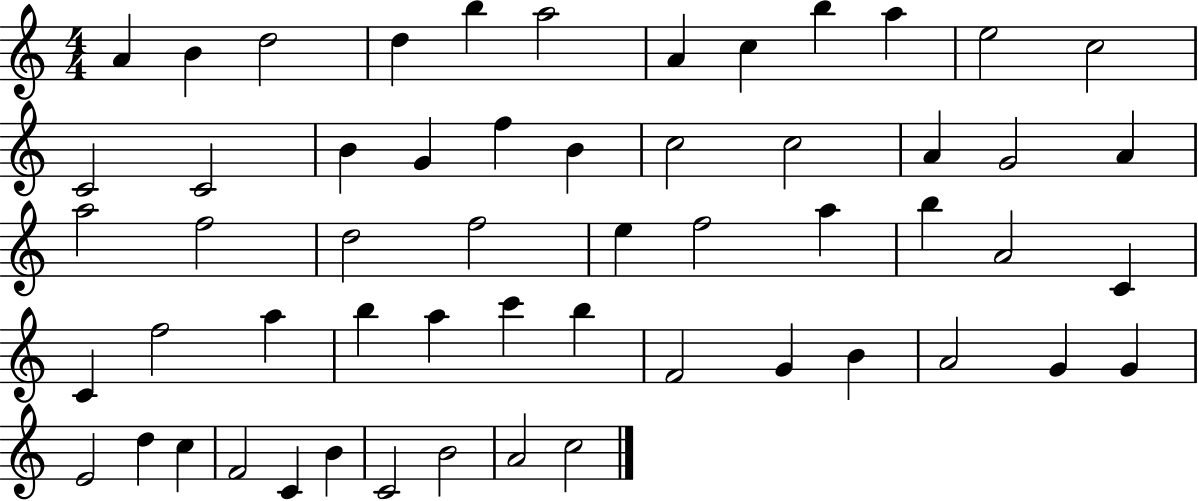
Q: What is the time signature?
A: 4/4